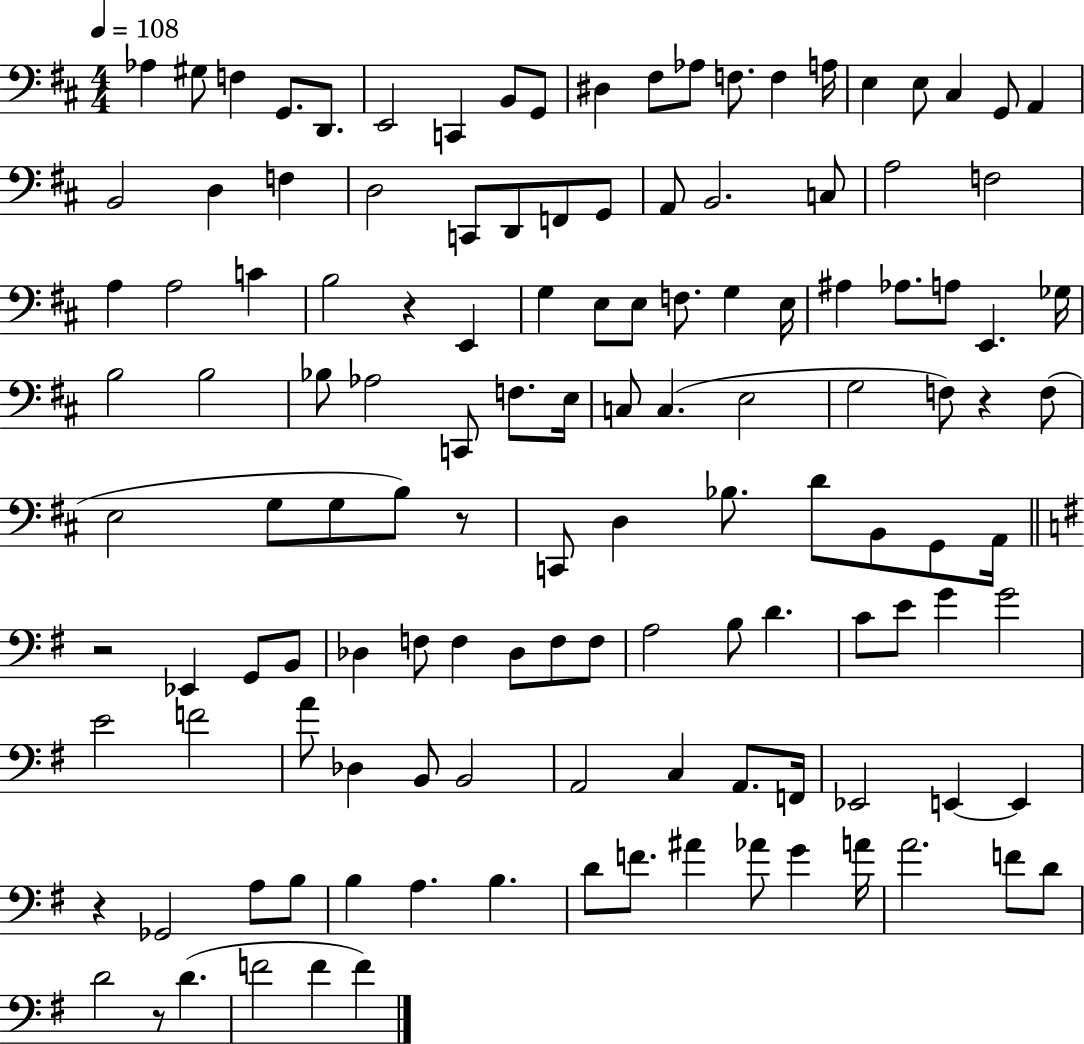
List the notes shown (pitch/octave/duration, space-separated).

Ab3/q G#3/e F3/q G2/e. D2/e. E2/h C2/q B2/e G2/e D#3/q F#3/e Ab3/e F3/e. F3/q A3/s E3/q E3/e C#3/q G2/e A2/q B2/h D3/q F3/q D3/h C2/e D2/e F2/e G2/e A2/e B2/h. C3/e A3/h F3/h A3/q A3/h C4/q B3/h R/q E2/q G3/q E3/e E3/e F3/e. G3/q E3/s A#3/q Ab3/e. A3/e E2/q. Gb3/s B3/h B3/h Bb3/e Ab3/h C2/e F3/e. E3/s C3/e C3/q. E3/h G3/h F3/e R/q F3/e E3/h G3/e G3/e B3/e R/e C2/e D3/q Bb3/e. D4/e B2/e G2/e A2/s R/h Eb2/q G2/e B2/e Db3/q F3/e F3/q Db3/e F3/e F3/e A3/h B3/e D4/q. C4/e E4/e G4/q G4/h E4/h F4/h A4/e Db3/q B2/e B2/h A2/h C3/q A2/e. F2/s Eb2/h E2/q E2/q R/q Gb2/h A3/e B3/e B3/q A3/q. B3/q. D4/e F4/e. A#4/q Ab4/e G4/q A4/s A4/h. F4/e D4/e D4/h R/e D4/q. F4/h F4/q F4/q